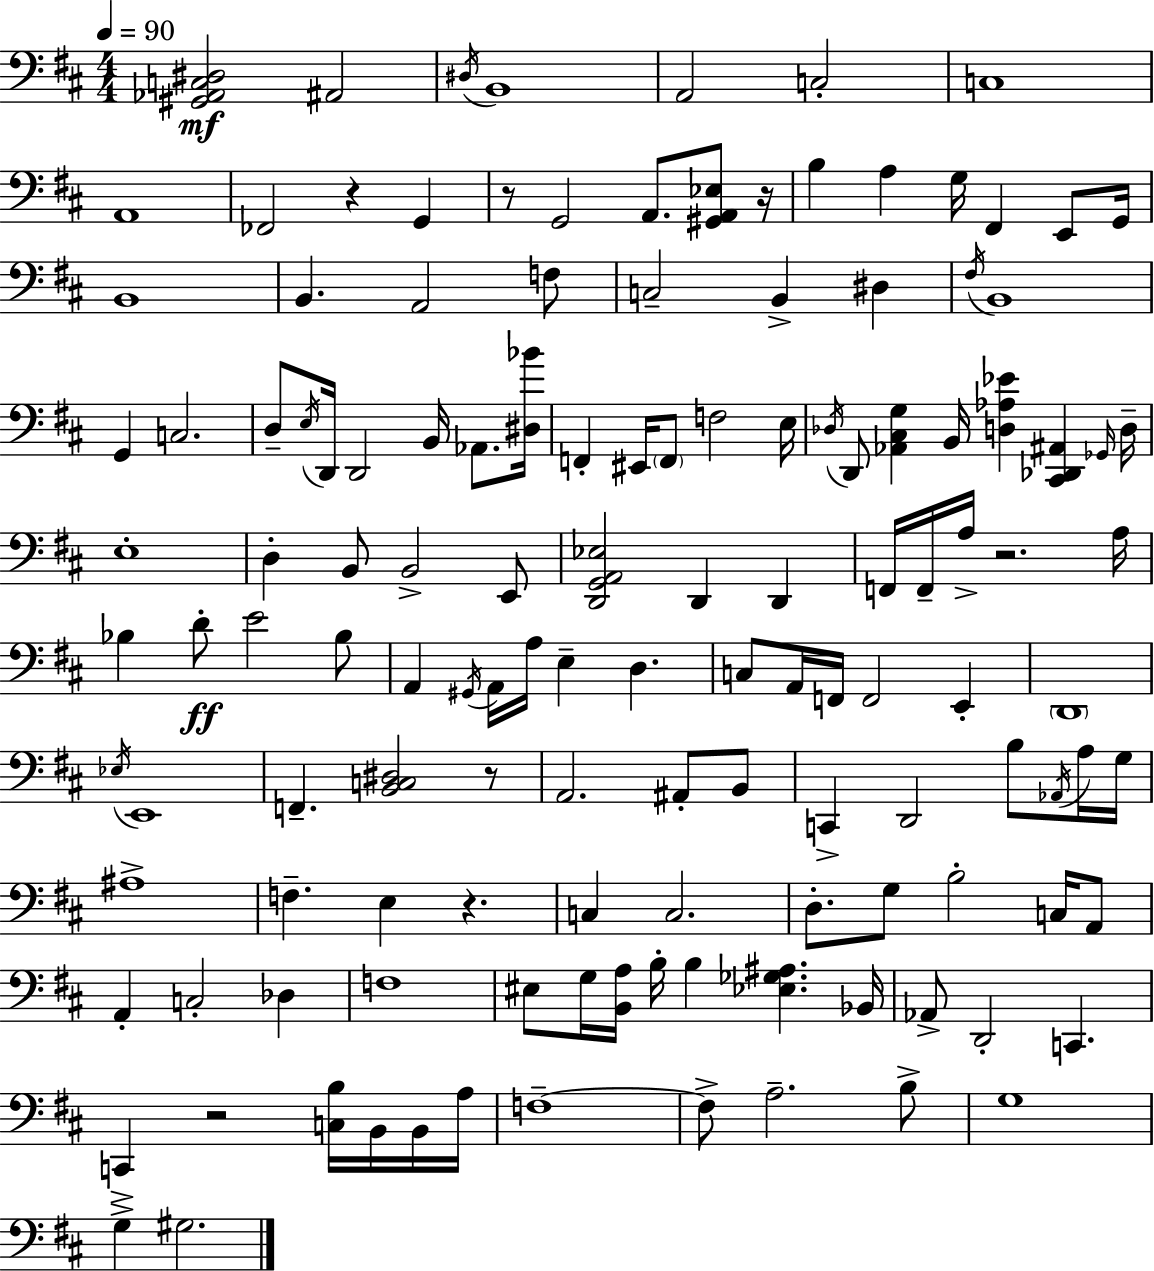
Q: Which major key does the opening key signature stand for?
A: D major